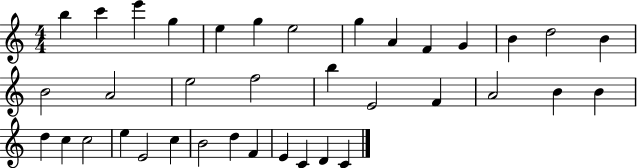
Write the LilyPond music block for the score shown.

{
  \clef treble
  \numericTimeSignature
  \time 4/4
  \key c \major
  b''4 c'''4 e'''4 g''4 | e''4 g''4 e''2 | g''4 a'4 f'4 g'4 | b'4 d''2 b'4 | \break b'2 a'2 | e''2 f''2 | b''4 e'2 f'4 | a'2 b'4 b'4 | \break d''4 c''4 c''2 | e''4 e'2 c''4 | b'2 d''4 f'4 | e'4 c'4 d'4 c'4 | \break \bar "|."
}